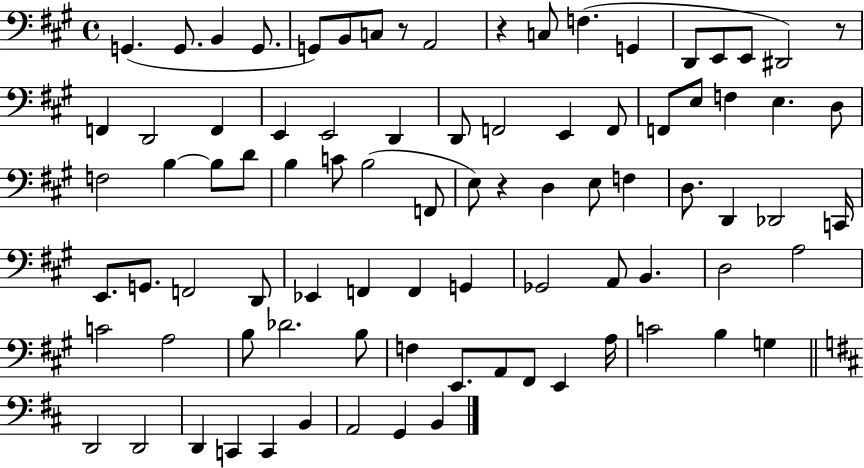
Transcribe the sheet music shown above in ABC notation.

X:1
T:
M:C
L:1/8
K:A clef=bass
(=G,,3 =G,,3/2 B,,2 =G,,3/2 | =G,,) B,, =C, z A,,4 | z2 =C, (=F,3 =G,,2 | D,, E,, E,, ^D,,4) z |
=F,,2 D,,4 =F,,2 | E,,2 E,,4 D,,2 | D,, =F,,4 E,,2 =F,, | =F,, E, =F,2 E,3 D, |
=F,4 B,2- B, D | B,2 =C (B,4 =F,, | E,) z2 D,2 E, =F,2 | D,3/2 D,,2 _D,,4 =C,,/2 |
E,,3/2 =G,,3/2 =F,,4 D,, | _E,,2 =F,,2 =F,,2 =G,,2 | _G,,4 A,, B,,3 | D,4 A,4 |
=C4 A,4 | B, _D6 B, | =F,2 E,,3/2 A,, ^F,, E,,2 A,/2 | =C4 B,2 =G,2 ||
K:D clef=bass
D,,4 D,,4 | D,,2 =C,,2 =C,,2 B,,2 | A,,4 G,,2 B,,2 |]